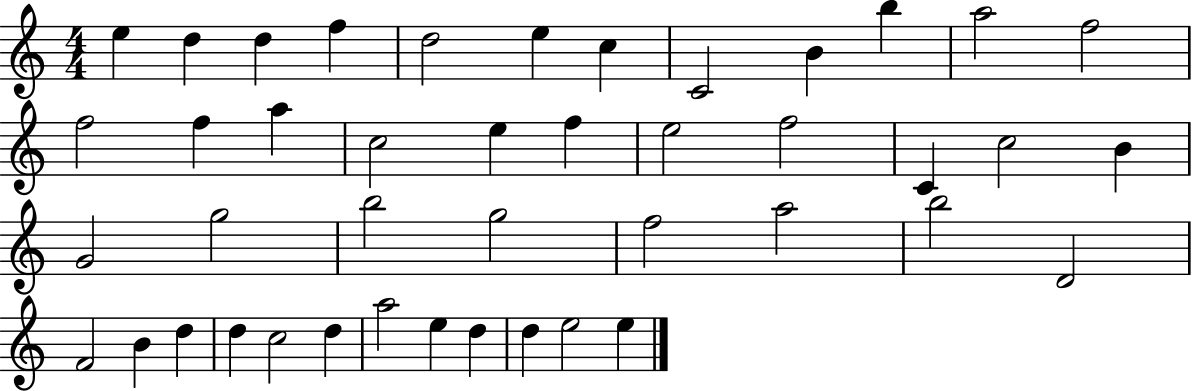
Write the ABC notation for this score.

X:1
T:
M:4/4
L:1/8
K:C
e2 d2 d2 f2 | d4 e2 c2 | C4 B2 b2 | a4 f4 |
f4 f2 a2 | c4 e2 f2 | e4 f4 | C2 c4 B2 |
G4 g4 | b4 g4 | f4 a4 | b4 D4 |
F4 B2 d2 | d2 c4 d2 | a4 e2 d2 | d2 e4 e2 |]